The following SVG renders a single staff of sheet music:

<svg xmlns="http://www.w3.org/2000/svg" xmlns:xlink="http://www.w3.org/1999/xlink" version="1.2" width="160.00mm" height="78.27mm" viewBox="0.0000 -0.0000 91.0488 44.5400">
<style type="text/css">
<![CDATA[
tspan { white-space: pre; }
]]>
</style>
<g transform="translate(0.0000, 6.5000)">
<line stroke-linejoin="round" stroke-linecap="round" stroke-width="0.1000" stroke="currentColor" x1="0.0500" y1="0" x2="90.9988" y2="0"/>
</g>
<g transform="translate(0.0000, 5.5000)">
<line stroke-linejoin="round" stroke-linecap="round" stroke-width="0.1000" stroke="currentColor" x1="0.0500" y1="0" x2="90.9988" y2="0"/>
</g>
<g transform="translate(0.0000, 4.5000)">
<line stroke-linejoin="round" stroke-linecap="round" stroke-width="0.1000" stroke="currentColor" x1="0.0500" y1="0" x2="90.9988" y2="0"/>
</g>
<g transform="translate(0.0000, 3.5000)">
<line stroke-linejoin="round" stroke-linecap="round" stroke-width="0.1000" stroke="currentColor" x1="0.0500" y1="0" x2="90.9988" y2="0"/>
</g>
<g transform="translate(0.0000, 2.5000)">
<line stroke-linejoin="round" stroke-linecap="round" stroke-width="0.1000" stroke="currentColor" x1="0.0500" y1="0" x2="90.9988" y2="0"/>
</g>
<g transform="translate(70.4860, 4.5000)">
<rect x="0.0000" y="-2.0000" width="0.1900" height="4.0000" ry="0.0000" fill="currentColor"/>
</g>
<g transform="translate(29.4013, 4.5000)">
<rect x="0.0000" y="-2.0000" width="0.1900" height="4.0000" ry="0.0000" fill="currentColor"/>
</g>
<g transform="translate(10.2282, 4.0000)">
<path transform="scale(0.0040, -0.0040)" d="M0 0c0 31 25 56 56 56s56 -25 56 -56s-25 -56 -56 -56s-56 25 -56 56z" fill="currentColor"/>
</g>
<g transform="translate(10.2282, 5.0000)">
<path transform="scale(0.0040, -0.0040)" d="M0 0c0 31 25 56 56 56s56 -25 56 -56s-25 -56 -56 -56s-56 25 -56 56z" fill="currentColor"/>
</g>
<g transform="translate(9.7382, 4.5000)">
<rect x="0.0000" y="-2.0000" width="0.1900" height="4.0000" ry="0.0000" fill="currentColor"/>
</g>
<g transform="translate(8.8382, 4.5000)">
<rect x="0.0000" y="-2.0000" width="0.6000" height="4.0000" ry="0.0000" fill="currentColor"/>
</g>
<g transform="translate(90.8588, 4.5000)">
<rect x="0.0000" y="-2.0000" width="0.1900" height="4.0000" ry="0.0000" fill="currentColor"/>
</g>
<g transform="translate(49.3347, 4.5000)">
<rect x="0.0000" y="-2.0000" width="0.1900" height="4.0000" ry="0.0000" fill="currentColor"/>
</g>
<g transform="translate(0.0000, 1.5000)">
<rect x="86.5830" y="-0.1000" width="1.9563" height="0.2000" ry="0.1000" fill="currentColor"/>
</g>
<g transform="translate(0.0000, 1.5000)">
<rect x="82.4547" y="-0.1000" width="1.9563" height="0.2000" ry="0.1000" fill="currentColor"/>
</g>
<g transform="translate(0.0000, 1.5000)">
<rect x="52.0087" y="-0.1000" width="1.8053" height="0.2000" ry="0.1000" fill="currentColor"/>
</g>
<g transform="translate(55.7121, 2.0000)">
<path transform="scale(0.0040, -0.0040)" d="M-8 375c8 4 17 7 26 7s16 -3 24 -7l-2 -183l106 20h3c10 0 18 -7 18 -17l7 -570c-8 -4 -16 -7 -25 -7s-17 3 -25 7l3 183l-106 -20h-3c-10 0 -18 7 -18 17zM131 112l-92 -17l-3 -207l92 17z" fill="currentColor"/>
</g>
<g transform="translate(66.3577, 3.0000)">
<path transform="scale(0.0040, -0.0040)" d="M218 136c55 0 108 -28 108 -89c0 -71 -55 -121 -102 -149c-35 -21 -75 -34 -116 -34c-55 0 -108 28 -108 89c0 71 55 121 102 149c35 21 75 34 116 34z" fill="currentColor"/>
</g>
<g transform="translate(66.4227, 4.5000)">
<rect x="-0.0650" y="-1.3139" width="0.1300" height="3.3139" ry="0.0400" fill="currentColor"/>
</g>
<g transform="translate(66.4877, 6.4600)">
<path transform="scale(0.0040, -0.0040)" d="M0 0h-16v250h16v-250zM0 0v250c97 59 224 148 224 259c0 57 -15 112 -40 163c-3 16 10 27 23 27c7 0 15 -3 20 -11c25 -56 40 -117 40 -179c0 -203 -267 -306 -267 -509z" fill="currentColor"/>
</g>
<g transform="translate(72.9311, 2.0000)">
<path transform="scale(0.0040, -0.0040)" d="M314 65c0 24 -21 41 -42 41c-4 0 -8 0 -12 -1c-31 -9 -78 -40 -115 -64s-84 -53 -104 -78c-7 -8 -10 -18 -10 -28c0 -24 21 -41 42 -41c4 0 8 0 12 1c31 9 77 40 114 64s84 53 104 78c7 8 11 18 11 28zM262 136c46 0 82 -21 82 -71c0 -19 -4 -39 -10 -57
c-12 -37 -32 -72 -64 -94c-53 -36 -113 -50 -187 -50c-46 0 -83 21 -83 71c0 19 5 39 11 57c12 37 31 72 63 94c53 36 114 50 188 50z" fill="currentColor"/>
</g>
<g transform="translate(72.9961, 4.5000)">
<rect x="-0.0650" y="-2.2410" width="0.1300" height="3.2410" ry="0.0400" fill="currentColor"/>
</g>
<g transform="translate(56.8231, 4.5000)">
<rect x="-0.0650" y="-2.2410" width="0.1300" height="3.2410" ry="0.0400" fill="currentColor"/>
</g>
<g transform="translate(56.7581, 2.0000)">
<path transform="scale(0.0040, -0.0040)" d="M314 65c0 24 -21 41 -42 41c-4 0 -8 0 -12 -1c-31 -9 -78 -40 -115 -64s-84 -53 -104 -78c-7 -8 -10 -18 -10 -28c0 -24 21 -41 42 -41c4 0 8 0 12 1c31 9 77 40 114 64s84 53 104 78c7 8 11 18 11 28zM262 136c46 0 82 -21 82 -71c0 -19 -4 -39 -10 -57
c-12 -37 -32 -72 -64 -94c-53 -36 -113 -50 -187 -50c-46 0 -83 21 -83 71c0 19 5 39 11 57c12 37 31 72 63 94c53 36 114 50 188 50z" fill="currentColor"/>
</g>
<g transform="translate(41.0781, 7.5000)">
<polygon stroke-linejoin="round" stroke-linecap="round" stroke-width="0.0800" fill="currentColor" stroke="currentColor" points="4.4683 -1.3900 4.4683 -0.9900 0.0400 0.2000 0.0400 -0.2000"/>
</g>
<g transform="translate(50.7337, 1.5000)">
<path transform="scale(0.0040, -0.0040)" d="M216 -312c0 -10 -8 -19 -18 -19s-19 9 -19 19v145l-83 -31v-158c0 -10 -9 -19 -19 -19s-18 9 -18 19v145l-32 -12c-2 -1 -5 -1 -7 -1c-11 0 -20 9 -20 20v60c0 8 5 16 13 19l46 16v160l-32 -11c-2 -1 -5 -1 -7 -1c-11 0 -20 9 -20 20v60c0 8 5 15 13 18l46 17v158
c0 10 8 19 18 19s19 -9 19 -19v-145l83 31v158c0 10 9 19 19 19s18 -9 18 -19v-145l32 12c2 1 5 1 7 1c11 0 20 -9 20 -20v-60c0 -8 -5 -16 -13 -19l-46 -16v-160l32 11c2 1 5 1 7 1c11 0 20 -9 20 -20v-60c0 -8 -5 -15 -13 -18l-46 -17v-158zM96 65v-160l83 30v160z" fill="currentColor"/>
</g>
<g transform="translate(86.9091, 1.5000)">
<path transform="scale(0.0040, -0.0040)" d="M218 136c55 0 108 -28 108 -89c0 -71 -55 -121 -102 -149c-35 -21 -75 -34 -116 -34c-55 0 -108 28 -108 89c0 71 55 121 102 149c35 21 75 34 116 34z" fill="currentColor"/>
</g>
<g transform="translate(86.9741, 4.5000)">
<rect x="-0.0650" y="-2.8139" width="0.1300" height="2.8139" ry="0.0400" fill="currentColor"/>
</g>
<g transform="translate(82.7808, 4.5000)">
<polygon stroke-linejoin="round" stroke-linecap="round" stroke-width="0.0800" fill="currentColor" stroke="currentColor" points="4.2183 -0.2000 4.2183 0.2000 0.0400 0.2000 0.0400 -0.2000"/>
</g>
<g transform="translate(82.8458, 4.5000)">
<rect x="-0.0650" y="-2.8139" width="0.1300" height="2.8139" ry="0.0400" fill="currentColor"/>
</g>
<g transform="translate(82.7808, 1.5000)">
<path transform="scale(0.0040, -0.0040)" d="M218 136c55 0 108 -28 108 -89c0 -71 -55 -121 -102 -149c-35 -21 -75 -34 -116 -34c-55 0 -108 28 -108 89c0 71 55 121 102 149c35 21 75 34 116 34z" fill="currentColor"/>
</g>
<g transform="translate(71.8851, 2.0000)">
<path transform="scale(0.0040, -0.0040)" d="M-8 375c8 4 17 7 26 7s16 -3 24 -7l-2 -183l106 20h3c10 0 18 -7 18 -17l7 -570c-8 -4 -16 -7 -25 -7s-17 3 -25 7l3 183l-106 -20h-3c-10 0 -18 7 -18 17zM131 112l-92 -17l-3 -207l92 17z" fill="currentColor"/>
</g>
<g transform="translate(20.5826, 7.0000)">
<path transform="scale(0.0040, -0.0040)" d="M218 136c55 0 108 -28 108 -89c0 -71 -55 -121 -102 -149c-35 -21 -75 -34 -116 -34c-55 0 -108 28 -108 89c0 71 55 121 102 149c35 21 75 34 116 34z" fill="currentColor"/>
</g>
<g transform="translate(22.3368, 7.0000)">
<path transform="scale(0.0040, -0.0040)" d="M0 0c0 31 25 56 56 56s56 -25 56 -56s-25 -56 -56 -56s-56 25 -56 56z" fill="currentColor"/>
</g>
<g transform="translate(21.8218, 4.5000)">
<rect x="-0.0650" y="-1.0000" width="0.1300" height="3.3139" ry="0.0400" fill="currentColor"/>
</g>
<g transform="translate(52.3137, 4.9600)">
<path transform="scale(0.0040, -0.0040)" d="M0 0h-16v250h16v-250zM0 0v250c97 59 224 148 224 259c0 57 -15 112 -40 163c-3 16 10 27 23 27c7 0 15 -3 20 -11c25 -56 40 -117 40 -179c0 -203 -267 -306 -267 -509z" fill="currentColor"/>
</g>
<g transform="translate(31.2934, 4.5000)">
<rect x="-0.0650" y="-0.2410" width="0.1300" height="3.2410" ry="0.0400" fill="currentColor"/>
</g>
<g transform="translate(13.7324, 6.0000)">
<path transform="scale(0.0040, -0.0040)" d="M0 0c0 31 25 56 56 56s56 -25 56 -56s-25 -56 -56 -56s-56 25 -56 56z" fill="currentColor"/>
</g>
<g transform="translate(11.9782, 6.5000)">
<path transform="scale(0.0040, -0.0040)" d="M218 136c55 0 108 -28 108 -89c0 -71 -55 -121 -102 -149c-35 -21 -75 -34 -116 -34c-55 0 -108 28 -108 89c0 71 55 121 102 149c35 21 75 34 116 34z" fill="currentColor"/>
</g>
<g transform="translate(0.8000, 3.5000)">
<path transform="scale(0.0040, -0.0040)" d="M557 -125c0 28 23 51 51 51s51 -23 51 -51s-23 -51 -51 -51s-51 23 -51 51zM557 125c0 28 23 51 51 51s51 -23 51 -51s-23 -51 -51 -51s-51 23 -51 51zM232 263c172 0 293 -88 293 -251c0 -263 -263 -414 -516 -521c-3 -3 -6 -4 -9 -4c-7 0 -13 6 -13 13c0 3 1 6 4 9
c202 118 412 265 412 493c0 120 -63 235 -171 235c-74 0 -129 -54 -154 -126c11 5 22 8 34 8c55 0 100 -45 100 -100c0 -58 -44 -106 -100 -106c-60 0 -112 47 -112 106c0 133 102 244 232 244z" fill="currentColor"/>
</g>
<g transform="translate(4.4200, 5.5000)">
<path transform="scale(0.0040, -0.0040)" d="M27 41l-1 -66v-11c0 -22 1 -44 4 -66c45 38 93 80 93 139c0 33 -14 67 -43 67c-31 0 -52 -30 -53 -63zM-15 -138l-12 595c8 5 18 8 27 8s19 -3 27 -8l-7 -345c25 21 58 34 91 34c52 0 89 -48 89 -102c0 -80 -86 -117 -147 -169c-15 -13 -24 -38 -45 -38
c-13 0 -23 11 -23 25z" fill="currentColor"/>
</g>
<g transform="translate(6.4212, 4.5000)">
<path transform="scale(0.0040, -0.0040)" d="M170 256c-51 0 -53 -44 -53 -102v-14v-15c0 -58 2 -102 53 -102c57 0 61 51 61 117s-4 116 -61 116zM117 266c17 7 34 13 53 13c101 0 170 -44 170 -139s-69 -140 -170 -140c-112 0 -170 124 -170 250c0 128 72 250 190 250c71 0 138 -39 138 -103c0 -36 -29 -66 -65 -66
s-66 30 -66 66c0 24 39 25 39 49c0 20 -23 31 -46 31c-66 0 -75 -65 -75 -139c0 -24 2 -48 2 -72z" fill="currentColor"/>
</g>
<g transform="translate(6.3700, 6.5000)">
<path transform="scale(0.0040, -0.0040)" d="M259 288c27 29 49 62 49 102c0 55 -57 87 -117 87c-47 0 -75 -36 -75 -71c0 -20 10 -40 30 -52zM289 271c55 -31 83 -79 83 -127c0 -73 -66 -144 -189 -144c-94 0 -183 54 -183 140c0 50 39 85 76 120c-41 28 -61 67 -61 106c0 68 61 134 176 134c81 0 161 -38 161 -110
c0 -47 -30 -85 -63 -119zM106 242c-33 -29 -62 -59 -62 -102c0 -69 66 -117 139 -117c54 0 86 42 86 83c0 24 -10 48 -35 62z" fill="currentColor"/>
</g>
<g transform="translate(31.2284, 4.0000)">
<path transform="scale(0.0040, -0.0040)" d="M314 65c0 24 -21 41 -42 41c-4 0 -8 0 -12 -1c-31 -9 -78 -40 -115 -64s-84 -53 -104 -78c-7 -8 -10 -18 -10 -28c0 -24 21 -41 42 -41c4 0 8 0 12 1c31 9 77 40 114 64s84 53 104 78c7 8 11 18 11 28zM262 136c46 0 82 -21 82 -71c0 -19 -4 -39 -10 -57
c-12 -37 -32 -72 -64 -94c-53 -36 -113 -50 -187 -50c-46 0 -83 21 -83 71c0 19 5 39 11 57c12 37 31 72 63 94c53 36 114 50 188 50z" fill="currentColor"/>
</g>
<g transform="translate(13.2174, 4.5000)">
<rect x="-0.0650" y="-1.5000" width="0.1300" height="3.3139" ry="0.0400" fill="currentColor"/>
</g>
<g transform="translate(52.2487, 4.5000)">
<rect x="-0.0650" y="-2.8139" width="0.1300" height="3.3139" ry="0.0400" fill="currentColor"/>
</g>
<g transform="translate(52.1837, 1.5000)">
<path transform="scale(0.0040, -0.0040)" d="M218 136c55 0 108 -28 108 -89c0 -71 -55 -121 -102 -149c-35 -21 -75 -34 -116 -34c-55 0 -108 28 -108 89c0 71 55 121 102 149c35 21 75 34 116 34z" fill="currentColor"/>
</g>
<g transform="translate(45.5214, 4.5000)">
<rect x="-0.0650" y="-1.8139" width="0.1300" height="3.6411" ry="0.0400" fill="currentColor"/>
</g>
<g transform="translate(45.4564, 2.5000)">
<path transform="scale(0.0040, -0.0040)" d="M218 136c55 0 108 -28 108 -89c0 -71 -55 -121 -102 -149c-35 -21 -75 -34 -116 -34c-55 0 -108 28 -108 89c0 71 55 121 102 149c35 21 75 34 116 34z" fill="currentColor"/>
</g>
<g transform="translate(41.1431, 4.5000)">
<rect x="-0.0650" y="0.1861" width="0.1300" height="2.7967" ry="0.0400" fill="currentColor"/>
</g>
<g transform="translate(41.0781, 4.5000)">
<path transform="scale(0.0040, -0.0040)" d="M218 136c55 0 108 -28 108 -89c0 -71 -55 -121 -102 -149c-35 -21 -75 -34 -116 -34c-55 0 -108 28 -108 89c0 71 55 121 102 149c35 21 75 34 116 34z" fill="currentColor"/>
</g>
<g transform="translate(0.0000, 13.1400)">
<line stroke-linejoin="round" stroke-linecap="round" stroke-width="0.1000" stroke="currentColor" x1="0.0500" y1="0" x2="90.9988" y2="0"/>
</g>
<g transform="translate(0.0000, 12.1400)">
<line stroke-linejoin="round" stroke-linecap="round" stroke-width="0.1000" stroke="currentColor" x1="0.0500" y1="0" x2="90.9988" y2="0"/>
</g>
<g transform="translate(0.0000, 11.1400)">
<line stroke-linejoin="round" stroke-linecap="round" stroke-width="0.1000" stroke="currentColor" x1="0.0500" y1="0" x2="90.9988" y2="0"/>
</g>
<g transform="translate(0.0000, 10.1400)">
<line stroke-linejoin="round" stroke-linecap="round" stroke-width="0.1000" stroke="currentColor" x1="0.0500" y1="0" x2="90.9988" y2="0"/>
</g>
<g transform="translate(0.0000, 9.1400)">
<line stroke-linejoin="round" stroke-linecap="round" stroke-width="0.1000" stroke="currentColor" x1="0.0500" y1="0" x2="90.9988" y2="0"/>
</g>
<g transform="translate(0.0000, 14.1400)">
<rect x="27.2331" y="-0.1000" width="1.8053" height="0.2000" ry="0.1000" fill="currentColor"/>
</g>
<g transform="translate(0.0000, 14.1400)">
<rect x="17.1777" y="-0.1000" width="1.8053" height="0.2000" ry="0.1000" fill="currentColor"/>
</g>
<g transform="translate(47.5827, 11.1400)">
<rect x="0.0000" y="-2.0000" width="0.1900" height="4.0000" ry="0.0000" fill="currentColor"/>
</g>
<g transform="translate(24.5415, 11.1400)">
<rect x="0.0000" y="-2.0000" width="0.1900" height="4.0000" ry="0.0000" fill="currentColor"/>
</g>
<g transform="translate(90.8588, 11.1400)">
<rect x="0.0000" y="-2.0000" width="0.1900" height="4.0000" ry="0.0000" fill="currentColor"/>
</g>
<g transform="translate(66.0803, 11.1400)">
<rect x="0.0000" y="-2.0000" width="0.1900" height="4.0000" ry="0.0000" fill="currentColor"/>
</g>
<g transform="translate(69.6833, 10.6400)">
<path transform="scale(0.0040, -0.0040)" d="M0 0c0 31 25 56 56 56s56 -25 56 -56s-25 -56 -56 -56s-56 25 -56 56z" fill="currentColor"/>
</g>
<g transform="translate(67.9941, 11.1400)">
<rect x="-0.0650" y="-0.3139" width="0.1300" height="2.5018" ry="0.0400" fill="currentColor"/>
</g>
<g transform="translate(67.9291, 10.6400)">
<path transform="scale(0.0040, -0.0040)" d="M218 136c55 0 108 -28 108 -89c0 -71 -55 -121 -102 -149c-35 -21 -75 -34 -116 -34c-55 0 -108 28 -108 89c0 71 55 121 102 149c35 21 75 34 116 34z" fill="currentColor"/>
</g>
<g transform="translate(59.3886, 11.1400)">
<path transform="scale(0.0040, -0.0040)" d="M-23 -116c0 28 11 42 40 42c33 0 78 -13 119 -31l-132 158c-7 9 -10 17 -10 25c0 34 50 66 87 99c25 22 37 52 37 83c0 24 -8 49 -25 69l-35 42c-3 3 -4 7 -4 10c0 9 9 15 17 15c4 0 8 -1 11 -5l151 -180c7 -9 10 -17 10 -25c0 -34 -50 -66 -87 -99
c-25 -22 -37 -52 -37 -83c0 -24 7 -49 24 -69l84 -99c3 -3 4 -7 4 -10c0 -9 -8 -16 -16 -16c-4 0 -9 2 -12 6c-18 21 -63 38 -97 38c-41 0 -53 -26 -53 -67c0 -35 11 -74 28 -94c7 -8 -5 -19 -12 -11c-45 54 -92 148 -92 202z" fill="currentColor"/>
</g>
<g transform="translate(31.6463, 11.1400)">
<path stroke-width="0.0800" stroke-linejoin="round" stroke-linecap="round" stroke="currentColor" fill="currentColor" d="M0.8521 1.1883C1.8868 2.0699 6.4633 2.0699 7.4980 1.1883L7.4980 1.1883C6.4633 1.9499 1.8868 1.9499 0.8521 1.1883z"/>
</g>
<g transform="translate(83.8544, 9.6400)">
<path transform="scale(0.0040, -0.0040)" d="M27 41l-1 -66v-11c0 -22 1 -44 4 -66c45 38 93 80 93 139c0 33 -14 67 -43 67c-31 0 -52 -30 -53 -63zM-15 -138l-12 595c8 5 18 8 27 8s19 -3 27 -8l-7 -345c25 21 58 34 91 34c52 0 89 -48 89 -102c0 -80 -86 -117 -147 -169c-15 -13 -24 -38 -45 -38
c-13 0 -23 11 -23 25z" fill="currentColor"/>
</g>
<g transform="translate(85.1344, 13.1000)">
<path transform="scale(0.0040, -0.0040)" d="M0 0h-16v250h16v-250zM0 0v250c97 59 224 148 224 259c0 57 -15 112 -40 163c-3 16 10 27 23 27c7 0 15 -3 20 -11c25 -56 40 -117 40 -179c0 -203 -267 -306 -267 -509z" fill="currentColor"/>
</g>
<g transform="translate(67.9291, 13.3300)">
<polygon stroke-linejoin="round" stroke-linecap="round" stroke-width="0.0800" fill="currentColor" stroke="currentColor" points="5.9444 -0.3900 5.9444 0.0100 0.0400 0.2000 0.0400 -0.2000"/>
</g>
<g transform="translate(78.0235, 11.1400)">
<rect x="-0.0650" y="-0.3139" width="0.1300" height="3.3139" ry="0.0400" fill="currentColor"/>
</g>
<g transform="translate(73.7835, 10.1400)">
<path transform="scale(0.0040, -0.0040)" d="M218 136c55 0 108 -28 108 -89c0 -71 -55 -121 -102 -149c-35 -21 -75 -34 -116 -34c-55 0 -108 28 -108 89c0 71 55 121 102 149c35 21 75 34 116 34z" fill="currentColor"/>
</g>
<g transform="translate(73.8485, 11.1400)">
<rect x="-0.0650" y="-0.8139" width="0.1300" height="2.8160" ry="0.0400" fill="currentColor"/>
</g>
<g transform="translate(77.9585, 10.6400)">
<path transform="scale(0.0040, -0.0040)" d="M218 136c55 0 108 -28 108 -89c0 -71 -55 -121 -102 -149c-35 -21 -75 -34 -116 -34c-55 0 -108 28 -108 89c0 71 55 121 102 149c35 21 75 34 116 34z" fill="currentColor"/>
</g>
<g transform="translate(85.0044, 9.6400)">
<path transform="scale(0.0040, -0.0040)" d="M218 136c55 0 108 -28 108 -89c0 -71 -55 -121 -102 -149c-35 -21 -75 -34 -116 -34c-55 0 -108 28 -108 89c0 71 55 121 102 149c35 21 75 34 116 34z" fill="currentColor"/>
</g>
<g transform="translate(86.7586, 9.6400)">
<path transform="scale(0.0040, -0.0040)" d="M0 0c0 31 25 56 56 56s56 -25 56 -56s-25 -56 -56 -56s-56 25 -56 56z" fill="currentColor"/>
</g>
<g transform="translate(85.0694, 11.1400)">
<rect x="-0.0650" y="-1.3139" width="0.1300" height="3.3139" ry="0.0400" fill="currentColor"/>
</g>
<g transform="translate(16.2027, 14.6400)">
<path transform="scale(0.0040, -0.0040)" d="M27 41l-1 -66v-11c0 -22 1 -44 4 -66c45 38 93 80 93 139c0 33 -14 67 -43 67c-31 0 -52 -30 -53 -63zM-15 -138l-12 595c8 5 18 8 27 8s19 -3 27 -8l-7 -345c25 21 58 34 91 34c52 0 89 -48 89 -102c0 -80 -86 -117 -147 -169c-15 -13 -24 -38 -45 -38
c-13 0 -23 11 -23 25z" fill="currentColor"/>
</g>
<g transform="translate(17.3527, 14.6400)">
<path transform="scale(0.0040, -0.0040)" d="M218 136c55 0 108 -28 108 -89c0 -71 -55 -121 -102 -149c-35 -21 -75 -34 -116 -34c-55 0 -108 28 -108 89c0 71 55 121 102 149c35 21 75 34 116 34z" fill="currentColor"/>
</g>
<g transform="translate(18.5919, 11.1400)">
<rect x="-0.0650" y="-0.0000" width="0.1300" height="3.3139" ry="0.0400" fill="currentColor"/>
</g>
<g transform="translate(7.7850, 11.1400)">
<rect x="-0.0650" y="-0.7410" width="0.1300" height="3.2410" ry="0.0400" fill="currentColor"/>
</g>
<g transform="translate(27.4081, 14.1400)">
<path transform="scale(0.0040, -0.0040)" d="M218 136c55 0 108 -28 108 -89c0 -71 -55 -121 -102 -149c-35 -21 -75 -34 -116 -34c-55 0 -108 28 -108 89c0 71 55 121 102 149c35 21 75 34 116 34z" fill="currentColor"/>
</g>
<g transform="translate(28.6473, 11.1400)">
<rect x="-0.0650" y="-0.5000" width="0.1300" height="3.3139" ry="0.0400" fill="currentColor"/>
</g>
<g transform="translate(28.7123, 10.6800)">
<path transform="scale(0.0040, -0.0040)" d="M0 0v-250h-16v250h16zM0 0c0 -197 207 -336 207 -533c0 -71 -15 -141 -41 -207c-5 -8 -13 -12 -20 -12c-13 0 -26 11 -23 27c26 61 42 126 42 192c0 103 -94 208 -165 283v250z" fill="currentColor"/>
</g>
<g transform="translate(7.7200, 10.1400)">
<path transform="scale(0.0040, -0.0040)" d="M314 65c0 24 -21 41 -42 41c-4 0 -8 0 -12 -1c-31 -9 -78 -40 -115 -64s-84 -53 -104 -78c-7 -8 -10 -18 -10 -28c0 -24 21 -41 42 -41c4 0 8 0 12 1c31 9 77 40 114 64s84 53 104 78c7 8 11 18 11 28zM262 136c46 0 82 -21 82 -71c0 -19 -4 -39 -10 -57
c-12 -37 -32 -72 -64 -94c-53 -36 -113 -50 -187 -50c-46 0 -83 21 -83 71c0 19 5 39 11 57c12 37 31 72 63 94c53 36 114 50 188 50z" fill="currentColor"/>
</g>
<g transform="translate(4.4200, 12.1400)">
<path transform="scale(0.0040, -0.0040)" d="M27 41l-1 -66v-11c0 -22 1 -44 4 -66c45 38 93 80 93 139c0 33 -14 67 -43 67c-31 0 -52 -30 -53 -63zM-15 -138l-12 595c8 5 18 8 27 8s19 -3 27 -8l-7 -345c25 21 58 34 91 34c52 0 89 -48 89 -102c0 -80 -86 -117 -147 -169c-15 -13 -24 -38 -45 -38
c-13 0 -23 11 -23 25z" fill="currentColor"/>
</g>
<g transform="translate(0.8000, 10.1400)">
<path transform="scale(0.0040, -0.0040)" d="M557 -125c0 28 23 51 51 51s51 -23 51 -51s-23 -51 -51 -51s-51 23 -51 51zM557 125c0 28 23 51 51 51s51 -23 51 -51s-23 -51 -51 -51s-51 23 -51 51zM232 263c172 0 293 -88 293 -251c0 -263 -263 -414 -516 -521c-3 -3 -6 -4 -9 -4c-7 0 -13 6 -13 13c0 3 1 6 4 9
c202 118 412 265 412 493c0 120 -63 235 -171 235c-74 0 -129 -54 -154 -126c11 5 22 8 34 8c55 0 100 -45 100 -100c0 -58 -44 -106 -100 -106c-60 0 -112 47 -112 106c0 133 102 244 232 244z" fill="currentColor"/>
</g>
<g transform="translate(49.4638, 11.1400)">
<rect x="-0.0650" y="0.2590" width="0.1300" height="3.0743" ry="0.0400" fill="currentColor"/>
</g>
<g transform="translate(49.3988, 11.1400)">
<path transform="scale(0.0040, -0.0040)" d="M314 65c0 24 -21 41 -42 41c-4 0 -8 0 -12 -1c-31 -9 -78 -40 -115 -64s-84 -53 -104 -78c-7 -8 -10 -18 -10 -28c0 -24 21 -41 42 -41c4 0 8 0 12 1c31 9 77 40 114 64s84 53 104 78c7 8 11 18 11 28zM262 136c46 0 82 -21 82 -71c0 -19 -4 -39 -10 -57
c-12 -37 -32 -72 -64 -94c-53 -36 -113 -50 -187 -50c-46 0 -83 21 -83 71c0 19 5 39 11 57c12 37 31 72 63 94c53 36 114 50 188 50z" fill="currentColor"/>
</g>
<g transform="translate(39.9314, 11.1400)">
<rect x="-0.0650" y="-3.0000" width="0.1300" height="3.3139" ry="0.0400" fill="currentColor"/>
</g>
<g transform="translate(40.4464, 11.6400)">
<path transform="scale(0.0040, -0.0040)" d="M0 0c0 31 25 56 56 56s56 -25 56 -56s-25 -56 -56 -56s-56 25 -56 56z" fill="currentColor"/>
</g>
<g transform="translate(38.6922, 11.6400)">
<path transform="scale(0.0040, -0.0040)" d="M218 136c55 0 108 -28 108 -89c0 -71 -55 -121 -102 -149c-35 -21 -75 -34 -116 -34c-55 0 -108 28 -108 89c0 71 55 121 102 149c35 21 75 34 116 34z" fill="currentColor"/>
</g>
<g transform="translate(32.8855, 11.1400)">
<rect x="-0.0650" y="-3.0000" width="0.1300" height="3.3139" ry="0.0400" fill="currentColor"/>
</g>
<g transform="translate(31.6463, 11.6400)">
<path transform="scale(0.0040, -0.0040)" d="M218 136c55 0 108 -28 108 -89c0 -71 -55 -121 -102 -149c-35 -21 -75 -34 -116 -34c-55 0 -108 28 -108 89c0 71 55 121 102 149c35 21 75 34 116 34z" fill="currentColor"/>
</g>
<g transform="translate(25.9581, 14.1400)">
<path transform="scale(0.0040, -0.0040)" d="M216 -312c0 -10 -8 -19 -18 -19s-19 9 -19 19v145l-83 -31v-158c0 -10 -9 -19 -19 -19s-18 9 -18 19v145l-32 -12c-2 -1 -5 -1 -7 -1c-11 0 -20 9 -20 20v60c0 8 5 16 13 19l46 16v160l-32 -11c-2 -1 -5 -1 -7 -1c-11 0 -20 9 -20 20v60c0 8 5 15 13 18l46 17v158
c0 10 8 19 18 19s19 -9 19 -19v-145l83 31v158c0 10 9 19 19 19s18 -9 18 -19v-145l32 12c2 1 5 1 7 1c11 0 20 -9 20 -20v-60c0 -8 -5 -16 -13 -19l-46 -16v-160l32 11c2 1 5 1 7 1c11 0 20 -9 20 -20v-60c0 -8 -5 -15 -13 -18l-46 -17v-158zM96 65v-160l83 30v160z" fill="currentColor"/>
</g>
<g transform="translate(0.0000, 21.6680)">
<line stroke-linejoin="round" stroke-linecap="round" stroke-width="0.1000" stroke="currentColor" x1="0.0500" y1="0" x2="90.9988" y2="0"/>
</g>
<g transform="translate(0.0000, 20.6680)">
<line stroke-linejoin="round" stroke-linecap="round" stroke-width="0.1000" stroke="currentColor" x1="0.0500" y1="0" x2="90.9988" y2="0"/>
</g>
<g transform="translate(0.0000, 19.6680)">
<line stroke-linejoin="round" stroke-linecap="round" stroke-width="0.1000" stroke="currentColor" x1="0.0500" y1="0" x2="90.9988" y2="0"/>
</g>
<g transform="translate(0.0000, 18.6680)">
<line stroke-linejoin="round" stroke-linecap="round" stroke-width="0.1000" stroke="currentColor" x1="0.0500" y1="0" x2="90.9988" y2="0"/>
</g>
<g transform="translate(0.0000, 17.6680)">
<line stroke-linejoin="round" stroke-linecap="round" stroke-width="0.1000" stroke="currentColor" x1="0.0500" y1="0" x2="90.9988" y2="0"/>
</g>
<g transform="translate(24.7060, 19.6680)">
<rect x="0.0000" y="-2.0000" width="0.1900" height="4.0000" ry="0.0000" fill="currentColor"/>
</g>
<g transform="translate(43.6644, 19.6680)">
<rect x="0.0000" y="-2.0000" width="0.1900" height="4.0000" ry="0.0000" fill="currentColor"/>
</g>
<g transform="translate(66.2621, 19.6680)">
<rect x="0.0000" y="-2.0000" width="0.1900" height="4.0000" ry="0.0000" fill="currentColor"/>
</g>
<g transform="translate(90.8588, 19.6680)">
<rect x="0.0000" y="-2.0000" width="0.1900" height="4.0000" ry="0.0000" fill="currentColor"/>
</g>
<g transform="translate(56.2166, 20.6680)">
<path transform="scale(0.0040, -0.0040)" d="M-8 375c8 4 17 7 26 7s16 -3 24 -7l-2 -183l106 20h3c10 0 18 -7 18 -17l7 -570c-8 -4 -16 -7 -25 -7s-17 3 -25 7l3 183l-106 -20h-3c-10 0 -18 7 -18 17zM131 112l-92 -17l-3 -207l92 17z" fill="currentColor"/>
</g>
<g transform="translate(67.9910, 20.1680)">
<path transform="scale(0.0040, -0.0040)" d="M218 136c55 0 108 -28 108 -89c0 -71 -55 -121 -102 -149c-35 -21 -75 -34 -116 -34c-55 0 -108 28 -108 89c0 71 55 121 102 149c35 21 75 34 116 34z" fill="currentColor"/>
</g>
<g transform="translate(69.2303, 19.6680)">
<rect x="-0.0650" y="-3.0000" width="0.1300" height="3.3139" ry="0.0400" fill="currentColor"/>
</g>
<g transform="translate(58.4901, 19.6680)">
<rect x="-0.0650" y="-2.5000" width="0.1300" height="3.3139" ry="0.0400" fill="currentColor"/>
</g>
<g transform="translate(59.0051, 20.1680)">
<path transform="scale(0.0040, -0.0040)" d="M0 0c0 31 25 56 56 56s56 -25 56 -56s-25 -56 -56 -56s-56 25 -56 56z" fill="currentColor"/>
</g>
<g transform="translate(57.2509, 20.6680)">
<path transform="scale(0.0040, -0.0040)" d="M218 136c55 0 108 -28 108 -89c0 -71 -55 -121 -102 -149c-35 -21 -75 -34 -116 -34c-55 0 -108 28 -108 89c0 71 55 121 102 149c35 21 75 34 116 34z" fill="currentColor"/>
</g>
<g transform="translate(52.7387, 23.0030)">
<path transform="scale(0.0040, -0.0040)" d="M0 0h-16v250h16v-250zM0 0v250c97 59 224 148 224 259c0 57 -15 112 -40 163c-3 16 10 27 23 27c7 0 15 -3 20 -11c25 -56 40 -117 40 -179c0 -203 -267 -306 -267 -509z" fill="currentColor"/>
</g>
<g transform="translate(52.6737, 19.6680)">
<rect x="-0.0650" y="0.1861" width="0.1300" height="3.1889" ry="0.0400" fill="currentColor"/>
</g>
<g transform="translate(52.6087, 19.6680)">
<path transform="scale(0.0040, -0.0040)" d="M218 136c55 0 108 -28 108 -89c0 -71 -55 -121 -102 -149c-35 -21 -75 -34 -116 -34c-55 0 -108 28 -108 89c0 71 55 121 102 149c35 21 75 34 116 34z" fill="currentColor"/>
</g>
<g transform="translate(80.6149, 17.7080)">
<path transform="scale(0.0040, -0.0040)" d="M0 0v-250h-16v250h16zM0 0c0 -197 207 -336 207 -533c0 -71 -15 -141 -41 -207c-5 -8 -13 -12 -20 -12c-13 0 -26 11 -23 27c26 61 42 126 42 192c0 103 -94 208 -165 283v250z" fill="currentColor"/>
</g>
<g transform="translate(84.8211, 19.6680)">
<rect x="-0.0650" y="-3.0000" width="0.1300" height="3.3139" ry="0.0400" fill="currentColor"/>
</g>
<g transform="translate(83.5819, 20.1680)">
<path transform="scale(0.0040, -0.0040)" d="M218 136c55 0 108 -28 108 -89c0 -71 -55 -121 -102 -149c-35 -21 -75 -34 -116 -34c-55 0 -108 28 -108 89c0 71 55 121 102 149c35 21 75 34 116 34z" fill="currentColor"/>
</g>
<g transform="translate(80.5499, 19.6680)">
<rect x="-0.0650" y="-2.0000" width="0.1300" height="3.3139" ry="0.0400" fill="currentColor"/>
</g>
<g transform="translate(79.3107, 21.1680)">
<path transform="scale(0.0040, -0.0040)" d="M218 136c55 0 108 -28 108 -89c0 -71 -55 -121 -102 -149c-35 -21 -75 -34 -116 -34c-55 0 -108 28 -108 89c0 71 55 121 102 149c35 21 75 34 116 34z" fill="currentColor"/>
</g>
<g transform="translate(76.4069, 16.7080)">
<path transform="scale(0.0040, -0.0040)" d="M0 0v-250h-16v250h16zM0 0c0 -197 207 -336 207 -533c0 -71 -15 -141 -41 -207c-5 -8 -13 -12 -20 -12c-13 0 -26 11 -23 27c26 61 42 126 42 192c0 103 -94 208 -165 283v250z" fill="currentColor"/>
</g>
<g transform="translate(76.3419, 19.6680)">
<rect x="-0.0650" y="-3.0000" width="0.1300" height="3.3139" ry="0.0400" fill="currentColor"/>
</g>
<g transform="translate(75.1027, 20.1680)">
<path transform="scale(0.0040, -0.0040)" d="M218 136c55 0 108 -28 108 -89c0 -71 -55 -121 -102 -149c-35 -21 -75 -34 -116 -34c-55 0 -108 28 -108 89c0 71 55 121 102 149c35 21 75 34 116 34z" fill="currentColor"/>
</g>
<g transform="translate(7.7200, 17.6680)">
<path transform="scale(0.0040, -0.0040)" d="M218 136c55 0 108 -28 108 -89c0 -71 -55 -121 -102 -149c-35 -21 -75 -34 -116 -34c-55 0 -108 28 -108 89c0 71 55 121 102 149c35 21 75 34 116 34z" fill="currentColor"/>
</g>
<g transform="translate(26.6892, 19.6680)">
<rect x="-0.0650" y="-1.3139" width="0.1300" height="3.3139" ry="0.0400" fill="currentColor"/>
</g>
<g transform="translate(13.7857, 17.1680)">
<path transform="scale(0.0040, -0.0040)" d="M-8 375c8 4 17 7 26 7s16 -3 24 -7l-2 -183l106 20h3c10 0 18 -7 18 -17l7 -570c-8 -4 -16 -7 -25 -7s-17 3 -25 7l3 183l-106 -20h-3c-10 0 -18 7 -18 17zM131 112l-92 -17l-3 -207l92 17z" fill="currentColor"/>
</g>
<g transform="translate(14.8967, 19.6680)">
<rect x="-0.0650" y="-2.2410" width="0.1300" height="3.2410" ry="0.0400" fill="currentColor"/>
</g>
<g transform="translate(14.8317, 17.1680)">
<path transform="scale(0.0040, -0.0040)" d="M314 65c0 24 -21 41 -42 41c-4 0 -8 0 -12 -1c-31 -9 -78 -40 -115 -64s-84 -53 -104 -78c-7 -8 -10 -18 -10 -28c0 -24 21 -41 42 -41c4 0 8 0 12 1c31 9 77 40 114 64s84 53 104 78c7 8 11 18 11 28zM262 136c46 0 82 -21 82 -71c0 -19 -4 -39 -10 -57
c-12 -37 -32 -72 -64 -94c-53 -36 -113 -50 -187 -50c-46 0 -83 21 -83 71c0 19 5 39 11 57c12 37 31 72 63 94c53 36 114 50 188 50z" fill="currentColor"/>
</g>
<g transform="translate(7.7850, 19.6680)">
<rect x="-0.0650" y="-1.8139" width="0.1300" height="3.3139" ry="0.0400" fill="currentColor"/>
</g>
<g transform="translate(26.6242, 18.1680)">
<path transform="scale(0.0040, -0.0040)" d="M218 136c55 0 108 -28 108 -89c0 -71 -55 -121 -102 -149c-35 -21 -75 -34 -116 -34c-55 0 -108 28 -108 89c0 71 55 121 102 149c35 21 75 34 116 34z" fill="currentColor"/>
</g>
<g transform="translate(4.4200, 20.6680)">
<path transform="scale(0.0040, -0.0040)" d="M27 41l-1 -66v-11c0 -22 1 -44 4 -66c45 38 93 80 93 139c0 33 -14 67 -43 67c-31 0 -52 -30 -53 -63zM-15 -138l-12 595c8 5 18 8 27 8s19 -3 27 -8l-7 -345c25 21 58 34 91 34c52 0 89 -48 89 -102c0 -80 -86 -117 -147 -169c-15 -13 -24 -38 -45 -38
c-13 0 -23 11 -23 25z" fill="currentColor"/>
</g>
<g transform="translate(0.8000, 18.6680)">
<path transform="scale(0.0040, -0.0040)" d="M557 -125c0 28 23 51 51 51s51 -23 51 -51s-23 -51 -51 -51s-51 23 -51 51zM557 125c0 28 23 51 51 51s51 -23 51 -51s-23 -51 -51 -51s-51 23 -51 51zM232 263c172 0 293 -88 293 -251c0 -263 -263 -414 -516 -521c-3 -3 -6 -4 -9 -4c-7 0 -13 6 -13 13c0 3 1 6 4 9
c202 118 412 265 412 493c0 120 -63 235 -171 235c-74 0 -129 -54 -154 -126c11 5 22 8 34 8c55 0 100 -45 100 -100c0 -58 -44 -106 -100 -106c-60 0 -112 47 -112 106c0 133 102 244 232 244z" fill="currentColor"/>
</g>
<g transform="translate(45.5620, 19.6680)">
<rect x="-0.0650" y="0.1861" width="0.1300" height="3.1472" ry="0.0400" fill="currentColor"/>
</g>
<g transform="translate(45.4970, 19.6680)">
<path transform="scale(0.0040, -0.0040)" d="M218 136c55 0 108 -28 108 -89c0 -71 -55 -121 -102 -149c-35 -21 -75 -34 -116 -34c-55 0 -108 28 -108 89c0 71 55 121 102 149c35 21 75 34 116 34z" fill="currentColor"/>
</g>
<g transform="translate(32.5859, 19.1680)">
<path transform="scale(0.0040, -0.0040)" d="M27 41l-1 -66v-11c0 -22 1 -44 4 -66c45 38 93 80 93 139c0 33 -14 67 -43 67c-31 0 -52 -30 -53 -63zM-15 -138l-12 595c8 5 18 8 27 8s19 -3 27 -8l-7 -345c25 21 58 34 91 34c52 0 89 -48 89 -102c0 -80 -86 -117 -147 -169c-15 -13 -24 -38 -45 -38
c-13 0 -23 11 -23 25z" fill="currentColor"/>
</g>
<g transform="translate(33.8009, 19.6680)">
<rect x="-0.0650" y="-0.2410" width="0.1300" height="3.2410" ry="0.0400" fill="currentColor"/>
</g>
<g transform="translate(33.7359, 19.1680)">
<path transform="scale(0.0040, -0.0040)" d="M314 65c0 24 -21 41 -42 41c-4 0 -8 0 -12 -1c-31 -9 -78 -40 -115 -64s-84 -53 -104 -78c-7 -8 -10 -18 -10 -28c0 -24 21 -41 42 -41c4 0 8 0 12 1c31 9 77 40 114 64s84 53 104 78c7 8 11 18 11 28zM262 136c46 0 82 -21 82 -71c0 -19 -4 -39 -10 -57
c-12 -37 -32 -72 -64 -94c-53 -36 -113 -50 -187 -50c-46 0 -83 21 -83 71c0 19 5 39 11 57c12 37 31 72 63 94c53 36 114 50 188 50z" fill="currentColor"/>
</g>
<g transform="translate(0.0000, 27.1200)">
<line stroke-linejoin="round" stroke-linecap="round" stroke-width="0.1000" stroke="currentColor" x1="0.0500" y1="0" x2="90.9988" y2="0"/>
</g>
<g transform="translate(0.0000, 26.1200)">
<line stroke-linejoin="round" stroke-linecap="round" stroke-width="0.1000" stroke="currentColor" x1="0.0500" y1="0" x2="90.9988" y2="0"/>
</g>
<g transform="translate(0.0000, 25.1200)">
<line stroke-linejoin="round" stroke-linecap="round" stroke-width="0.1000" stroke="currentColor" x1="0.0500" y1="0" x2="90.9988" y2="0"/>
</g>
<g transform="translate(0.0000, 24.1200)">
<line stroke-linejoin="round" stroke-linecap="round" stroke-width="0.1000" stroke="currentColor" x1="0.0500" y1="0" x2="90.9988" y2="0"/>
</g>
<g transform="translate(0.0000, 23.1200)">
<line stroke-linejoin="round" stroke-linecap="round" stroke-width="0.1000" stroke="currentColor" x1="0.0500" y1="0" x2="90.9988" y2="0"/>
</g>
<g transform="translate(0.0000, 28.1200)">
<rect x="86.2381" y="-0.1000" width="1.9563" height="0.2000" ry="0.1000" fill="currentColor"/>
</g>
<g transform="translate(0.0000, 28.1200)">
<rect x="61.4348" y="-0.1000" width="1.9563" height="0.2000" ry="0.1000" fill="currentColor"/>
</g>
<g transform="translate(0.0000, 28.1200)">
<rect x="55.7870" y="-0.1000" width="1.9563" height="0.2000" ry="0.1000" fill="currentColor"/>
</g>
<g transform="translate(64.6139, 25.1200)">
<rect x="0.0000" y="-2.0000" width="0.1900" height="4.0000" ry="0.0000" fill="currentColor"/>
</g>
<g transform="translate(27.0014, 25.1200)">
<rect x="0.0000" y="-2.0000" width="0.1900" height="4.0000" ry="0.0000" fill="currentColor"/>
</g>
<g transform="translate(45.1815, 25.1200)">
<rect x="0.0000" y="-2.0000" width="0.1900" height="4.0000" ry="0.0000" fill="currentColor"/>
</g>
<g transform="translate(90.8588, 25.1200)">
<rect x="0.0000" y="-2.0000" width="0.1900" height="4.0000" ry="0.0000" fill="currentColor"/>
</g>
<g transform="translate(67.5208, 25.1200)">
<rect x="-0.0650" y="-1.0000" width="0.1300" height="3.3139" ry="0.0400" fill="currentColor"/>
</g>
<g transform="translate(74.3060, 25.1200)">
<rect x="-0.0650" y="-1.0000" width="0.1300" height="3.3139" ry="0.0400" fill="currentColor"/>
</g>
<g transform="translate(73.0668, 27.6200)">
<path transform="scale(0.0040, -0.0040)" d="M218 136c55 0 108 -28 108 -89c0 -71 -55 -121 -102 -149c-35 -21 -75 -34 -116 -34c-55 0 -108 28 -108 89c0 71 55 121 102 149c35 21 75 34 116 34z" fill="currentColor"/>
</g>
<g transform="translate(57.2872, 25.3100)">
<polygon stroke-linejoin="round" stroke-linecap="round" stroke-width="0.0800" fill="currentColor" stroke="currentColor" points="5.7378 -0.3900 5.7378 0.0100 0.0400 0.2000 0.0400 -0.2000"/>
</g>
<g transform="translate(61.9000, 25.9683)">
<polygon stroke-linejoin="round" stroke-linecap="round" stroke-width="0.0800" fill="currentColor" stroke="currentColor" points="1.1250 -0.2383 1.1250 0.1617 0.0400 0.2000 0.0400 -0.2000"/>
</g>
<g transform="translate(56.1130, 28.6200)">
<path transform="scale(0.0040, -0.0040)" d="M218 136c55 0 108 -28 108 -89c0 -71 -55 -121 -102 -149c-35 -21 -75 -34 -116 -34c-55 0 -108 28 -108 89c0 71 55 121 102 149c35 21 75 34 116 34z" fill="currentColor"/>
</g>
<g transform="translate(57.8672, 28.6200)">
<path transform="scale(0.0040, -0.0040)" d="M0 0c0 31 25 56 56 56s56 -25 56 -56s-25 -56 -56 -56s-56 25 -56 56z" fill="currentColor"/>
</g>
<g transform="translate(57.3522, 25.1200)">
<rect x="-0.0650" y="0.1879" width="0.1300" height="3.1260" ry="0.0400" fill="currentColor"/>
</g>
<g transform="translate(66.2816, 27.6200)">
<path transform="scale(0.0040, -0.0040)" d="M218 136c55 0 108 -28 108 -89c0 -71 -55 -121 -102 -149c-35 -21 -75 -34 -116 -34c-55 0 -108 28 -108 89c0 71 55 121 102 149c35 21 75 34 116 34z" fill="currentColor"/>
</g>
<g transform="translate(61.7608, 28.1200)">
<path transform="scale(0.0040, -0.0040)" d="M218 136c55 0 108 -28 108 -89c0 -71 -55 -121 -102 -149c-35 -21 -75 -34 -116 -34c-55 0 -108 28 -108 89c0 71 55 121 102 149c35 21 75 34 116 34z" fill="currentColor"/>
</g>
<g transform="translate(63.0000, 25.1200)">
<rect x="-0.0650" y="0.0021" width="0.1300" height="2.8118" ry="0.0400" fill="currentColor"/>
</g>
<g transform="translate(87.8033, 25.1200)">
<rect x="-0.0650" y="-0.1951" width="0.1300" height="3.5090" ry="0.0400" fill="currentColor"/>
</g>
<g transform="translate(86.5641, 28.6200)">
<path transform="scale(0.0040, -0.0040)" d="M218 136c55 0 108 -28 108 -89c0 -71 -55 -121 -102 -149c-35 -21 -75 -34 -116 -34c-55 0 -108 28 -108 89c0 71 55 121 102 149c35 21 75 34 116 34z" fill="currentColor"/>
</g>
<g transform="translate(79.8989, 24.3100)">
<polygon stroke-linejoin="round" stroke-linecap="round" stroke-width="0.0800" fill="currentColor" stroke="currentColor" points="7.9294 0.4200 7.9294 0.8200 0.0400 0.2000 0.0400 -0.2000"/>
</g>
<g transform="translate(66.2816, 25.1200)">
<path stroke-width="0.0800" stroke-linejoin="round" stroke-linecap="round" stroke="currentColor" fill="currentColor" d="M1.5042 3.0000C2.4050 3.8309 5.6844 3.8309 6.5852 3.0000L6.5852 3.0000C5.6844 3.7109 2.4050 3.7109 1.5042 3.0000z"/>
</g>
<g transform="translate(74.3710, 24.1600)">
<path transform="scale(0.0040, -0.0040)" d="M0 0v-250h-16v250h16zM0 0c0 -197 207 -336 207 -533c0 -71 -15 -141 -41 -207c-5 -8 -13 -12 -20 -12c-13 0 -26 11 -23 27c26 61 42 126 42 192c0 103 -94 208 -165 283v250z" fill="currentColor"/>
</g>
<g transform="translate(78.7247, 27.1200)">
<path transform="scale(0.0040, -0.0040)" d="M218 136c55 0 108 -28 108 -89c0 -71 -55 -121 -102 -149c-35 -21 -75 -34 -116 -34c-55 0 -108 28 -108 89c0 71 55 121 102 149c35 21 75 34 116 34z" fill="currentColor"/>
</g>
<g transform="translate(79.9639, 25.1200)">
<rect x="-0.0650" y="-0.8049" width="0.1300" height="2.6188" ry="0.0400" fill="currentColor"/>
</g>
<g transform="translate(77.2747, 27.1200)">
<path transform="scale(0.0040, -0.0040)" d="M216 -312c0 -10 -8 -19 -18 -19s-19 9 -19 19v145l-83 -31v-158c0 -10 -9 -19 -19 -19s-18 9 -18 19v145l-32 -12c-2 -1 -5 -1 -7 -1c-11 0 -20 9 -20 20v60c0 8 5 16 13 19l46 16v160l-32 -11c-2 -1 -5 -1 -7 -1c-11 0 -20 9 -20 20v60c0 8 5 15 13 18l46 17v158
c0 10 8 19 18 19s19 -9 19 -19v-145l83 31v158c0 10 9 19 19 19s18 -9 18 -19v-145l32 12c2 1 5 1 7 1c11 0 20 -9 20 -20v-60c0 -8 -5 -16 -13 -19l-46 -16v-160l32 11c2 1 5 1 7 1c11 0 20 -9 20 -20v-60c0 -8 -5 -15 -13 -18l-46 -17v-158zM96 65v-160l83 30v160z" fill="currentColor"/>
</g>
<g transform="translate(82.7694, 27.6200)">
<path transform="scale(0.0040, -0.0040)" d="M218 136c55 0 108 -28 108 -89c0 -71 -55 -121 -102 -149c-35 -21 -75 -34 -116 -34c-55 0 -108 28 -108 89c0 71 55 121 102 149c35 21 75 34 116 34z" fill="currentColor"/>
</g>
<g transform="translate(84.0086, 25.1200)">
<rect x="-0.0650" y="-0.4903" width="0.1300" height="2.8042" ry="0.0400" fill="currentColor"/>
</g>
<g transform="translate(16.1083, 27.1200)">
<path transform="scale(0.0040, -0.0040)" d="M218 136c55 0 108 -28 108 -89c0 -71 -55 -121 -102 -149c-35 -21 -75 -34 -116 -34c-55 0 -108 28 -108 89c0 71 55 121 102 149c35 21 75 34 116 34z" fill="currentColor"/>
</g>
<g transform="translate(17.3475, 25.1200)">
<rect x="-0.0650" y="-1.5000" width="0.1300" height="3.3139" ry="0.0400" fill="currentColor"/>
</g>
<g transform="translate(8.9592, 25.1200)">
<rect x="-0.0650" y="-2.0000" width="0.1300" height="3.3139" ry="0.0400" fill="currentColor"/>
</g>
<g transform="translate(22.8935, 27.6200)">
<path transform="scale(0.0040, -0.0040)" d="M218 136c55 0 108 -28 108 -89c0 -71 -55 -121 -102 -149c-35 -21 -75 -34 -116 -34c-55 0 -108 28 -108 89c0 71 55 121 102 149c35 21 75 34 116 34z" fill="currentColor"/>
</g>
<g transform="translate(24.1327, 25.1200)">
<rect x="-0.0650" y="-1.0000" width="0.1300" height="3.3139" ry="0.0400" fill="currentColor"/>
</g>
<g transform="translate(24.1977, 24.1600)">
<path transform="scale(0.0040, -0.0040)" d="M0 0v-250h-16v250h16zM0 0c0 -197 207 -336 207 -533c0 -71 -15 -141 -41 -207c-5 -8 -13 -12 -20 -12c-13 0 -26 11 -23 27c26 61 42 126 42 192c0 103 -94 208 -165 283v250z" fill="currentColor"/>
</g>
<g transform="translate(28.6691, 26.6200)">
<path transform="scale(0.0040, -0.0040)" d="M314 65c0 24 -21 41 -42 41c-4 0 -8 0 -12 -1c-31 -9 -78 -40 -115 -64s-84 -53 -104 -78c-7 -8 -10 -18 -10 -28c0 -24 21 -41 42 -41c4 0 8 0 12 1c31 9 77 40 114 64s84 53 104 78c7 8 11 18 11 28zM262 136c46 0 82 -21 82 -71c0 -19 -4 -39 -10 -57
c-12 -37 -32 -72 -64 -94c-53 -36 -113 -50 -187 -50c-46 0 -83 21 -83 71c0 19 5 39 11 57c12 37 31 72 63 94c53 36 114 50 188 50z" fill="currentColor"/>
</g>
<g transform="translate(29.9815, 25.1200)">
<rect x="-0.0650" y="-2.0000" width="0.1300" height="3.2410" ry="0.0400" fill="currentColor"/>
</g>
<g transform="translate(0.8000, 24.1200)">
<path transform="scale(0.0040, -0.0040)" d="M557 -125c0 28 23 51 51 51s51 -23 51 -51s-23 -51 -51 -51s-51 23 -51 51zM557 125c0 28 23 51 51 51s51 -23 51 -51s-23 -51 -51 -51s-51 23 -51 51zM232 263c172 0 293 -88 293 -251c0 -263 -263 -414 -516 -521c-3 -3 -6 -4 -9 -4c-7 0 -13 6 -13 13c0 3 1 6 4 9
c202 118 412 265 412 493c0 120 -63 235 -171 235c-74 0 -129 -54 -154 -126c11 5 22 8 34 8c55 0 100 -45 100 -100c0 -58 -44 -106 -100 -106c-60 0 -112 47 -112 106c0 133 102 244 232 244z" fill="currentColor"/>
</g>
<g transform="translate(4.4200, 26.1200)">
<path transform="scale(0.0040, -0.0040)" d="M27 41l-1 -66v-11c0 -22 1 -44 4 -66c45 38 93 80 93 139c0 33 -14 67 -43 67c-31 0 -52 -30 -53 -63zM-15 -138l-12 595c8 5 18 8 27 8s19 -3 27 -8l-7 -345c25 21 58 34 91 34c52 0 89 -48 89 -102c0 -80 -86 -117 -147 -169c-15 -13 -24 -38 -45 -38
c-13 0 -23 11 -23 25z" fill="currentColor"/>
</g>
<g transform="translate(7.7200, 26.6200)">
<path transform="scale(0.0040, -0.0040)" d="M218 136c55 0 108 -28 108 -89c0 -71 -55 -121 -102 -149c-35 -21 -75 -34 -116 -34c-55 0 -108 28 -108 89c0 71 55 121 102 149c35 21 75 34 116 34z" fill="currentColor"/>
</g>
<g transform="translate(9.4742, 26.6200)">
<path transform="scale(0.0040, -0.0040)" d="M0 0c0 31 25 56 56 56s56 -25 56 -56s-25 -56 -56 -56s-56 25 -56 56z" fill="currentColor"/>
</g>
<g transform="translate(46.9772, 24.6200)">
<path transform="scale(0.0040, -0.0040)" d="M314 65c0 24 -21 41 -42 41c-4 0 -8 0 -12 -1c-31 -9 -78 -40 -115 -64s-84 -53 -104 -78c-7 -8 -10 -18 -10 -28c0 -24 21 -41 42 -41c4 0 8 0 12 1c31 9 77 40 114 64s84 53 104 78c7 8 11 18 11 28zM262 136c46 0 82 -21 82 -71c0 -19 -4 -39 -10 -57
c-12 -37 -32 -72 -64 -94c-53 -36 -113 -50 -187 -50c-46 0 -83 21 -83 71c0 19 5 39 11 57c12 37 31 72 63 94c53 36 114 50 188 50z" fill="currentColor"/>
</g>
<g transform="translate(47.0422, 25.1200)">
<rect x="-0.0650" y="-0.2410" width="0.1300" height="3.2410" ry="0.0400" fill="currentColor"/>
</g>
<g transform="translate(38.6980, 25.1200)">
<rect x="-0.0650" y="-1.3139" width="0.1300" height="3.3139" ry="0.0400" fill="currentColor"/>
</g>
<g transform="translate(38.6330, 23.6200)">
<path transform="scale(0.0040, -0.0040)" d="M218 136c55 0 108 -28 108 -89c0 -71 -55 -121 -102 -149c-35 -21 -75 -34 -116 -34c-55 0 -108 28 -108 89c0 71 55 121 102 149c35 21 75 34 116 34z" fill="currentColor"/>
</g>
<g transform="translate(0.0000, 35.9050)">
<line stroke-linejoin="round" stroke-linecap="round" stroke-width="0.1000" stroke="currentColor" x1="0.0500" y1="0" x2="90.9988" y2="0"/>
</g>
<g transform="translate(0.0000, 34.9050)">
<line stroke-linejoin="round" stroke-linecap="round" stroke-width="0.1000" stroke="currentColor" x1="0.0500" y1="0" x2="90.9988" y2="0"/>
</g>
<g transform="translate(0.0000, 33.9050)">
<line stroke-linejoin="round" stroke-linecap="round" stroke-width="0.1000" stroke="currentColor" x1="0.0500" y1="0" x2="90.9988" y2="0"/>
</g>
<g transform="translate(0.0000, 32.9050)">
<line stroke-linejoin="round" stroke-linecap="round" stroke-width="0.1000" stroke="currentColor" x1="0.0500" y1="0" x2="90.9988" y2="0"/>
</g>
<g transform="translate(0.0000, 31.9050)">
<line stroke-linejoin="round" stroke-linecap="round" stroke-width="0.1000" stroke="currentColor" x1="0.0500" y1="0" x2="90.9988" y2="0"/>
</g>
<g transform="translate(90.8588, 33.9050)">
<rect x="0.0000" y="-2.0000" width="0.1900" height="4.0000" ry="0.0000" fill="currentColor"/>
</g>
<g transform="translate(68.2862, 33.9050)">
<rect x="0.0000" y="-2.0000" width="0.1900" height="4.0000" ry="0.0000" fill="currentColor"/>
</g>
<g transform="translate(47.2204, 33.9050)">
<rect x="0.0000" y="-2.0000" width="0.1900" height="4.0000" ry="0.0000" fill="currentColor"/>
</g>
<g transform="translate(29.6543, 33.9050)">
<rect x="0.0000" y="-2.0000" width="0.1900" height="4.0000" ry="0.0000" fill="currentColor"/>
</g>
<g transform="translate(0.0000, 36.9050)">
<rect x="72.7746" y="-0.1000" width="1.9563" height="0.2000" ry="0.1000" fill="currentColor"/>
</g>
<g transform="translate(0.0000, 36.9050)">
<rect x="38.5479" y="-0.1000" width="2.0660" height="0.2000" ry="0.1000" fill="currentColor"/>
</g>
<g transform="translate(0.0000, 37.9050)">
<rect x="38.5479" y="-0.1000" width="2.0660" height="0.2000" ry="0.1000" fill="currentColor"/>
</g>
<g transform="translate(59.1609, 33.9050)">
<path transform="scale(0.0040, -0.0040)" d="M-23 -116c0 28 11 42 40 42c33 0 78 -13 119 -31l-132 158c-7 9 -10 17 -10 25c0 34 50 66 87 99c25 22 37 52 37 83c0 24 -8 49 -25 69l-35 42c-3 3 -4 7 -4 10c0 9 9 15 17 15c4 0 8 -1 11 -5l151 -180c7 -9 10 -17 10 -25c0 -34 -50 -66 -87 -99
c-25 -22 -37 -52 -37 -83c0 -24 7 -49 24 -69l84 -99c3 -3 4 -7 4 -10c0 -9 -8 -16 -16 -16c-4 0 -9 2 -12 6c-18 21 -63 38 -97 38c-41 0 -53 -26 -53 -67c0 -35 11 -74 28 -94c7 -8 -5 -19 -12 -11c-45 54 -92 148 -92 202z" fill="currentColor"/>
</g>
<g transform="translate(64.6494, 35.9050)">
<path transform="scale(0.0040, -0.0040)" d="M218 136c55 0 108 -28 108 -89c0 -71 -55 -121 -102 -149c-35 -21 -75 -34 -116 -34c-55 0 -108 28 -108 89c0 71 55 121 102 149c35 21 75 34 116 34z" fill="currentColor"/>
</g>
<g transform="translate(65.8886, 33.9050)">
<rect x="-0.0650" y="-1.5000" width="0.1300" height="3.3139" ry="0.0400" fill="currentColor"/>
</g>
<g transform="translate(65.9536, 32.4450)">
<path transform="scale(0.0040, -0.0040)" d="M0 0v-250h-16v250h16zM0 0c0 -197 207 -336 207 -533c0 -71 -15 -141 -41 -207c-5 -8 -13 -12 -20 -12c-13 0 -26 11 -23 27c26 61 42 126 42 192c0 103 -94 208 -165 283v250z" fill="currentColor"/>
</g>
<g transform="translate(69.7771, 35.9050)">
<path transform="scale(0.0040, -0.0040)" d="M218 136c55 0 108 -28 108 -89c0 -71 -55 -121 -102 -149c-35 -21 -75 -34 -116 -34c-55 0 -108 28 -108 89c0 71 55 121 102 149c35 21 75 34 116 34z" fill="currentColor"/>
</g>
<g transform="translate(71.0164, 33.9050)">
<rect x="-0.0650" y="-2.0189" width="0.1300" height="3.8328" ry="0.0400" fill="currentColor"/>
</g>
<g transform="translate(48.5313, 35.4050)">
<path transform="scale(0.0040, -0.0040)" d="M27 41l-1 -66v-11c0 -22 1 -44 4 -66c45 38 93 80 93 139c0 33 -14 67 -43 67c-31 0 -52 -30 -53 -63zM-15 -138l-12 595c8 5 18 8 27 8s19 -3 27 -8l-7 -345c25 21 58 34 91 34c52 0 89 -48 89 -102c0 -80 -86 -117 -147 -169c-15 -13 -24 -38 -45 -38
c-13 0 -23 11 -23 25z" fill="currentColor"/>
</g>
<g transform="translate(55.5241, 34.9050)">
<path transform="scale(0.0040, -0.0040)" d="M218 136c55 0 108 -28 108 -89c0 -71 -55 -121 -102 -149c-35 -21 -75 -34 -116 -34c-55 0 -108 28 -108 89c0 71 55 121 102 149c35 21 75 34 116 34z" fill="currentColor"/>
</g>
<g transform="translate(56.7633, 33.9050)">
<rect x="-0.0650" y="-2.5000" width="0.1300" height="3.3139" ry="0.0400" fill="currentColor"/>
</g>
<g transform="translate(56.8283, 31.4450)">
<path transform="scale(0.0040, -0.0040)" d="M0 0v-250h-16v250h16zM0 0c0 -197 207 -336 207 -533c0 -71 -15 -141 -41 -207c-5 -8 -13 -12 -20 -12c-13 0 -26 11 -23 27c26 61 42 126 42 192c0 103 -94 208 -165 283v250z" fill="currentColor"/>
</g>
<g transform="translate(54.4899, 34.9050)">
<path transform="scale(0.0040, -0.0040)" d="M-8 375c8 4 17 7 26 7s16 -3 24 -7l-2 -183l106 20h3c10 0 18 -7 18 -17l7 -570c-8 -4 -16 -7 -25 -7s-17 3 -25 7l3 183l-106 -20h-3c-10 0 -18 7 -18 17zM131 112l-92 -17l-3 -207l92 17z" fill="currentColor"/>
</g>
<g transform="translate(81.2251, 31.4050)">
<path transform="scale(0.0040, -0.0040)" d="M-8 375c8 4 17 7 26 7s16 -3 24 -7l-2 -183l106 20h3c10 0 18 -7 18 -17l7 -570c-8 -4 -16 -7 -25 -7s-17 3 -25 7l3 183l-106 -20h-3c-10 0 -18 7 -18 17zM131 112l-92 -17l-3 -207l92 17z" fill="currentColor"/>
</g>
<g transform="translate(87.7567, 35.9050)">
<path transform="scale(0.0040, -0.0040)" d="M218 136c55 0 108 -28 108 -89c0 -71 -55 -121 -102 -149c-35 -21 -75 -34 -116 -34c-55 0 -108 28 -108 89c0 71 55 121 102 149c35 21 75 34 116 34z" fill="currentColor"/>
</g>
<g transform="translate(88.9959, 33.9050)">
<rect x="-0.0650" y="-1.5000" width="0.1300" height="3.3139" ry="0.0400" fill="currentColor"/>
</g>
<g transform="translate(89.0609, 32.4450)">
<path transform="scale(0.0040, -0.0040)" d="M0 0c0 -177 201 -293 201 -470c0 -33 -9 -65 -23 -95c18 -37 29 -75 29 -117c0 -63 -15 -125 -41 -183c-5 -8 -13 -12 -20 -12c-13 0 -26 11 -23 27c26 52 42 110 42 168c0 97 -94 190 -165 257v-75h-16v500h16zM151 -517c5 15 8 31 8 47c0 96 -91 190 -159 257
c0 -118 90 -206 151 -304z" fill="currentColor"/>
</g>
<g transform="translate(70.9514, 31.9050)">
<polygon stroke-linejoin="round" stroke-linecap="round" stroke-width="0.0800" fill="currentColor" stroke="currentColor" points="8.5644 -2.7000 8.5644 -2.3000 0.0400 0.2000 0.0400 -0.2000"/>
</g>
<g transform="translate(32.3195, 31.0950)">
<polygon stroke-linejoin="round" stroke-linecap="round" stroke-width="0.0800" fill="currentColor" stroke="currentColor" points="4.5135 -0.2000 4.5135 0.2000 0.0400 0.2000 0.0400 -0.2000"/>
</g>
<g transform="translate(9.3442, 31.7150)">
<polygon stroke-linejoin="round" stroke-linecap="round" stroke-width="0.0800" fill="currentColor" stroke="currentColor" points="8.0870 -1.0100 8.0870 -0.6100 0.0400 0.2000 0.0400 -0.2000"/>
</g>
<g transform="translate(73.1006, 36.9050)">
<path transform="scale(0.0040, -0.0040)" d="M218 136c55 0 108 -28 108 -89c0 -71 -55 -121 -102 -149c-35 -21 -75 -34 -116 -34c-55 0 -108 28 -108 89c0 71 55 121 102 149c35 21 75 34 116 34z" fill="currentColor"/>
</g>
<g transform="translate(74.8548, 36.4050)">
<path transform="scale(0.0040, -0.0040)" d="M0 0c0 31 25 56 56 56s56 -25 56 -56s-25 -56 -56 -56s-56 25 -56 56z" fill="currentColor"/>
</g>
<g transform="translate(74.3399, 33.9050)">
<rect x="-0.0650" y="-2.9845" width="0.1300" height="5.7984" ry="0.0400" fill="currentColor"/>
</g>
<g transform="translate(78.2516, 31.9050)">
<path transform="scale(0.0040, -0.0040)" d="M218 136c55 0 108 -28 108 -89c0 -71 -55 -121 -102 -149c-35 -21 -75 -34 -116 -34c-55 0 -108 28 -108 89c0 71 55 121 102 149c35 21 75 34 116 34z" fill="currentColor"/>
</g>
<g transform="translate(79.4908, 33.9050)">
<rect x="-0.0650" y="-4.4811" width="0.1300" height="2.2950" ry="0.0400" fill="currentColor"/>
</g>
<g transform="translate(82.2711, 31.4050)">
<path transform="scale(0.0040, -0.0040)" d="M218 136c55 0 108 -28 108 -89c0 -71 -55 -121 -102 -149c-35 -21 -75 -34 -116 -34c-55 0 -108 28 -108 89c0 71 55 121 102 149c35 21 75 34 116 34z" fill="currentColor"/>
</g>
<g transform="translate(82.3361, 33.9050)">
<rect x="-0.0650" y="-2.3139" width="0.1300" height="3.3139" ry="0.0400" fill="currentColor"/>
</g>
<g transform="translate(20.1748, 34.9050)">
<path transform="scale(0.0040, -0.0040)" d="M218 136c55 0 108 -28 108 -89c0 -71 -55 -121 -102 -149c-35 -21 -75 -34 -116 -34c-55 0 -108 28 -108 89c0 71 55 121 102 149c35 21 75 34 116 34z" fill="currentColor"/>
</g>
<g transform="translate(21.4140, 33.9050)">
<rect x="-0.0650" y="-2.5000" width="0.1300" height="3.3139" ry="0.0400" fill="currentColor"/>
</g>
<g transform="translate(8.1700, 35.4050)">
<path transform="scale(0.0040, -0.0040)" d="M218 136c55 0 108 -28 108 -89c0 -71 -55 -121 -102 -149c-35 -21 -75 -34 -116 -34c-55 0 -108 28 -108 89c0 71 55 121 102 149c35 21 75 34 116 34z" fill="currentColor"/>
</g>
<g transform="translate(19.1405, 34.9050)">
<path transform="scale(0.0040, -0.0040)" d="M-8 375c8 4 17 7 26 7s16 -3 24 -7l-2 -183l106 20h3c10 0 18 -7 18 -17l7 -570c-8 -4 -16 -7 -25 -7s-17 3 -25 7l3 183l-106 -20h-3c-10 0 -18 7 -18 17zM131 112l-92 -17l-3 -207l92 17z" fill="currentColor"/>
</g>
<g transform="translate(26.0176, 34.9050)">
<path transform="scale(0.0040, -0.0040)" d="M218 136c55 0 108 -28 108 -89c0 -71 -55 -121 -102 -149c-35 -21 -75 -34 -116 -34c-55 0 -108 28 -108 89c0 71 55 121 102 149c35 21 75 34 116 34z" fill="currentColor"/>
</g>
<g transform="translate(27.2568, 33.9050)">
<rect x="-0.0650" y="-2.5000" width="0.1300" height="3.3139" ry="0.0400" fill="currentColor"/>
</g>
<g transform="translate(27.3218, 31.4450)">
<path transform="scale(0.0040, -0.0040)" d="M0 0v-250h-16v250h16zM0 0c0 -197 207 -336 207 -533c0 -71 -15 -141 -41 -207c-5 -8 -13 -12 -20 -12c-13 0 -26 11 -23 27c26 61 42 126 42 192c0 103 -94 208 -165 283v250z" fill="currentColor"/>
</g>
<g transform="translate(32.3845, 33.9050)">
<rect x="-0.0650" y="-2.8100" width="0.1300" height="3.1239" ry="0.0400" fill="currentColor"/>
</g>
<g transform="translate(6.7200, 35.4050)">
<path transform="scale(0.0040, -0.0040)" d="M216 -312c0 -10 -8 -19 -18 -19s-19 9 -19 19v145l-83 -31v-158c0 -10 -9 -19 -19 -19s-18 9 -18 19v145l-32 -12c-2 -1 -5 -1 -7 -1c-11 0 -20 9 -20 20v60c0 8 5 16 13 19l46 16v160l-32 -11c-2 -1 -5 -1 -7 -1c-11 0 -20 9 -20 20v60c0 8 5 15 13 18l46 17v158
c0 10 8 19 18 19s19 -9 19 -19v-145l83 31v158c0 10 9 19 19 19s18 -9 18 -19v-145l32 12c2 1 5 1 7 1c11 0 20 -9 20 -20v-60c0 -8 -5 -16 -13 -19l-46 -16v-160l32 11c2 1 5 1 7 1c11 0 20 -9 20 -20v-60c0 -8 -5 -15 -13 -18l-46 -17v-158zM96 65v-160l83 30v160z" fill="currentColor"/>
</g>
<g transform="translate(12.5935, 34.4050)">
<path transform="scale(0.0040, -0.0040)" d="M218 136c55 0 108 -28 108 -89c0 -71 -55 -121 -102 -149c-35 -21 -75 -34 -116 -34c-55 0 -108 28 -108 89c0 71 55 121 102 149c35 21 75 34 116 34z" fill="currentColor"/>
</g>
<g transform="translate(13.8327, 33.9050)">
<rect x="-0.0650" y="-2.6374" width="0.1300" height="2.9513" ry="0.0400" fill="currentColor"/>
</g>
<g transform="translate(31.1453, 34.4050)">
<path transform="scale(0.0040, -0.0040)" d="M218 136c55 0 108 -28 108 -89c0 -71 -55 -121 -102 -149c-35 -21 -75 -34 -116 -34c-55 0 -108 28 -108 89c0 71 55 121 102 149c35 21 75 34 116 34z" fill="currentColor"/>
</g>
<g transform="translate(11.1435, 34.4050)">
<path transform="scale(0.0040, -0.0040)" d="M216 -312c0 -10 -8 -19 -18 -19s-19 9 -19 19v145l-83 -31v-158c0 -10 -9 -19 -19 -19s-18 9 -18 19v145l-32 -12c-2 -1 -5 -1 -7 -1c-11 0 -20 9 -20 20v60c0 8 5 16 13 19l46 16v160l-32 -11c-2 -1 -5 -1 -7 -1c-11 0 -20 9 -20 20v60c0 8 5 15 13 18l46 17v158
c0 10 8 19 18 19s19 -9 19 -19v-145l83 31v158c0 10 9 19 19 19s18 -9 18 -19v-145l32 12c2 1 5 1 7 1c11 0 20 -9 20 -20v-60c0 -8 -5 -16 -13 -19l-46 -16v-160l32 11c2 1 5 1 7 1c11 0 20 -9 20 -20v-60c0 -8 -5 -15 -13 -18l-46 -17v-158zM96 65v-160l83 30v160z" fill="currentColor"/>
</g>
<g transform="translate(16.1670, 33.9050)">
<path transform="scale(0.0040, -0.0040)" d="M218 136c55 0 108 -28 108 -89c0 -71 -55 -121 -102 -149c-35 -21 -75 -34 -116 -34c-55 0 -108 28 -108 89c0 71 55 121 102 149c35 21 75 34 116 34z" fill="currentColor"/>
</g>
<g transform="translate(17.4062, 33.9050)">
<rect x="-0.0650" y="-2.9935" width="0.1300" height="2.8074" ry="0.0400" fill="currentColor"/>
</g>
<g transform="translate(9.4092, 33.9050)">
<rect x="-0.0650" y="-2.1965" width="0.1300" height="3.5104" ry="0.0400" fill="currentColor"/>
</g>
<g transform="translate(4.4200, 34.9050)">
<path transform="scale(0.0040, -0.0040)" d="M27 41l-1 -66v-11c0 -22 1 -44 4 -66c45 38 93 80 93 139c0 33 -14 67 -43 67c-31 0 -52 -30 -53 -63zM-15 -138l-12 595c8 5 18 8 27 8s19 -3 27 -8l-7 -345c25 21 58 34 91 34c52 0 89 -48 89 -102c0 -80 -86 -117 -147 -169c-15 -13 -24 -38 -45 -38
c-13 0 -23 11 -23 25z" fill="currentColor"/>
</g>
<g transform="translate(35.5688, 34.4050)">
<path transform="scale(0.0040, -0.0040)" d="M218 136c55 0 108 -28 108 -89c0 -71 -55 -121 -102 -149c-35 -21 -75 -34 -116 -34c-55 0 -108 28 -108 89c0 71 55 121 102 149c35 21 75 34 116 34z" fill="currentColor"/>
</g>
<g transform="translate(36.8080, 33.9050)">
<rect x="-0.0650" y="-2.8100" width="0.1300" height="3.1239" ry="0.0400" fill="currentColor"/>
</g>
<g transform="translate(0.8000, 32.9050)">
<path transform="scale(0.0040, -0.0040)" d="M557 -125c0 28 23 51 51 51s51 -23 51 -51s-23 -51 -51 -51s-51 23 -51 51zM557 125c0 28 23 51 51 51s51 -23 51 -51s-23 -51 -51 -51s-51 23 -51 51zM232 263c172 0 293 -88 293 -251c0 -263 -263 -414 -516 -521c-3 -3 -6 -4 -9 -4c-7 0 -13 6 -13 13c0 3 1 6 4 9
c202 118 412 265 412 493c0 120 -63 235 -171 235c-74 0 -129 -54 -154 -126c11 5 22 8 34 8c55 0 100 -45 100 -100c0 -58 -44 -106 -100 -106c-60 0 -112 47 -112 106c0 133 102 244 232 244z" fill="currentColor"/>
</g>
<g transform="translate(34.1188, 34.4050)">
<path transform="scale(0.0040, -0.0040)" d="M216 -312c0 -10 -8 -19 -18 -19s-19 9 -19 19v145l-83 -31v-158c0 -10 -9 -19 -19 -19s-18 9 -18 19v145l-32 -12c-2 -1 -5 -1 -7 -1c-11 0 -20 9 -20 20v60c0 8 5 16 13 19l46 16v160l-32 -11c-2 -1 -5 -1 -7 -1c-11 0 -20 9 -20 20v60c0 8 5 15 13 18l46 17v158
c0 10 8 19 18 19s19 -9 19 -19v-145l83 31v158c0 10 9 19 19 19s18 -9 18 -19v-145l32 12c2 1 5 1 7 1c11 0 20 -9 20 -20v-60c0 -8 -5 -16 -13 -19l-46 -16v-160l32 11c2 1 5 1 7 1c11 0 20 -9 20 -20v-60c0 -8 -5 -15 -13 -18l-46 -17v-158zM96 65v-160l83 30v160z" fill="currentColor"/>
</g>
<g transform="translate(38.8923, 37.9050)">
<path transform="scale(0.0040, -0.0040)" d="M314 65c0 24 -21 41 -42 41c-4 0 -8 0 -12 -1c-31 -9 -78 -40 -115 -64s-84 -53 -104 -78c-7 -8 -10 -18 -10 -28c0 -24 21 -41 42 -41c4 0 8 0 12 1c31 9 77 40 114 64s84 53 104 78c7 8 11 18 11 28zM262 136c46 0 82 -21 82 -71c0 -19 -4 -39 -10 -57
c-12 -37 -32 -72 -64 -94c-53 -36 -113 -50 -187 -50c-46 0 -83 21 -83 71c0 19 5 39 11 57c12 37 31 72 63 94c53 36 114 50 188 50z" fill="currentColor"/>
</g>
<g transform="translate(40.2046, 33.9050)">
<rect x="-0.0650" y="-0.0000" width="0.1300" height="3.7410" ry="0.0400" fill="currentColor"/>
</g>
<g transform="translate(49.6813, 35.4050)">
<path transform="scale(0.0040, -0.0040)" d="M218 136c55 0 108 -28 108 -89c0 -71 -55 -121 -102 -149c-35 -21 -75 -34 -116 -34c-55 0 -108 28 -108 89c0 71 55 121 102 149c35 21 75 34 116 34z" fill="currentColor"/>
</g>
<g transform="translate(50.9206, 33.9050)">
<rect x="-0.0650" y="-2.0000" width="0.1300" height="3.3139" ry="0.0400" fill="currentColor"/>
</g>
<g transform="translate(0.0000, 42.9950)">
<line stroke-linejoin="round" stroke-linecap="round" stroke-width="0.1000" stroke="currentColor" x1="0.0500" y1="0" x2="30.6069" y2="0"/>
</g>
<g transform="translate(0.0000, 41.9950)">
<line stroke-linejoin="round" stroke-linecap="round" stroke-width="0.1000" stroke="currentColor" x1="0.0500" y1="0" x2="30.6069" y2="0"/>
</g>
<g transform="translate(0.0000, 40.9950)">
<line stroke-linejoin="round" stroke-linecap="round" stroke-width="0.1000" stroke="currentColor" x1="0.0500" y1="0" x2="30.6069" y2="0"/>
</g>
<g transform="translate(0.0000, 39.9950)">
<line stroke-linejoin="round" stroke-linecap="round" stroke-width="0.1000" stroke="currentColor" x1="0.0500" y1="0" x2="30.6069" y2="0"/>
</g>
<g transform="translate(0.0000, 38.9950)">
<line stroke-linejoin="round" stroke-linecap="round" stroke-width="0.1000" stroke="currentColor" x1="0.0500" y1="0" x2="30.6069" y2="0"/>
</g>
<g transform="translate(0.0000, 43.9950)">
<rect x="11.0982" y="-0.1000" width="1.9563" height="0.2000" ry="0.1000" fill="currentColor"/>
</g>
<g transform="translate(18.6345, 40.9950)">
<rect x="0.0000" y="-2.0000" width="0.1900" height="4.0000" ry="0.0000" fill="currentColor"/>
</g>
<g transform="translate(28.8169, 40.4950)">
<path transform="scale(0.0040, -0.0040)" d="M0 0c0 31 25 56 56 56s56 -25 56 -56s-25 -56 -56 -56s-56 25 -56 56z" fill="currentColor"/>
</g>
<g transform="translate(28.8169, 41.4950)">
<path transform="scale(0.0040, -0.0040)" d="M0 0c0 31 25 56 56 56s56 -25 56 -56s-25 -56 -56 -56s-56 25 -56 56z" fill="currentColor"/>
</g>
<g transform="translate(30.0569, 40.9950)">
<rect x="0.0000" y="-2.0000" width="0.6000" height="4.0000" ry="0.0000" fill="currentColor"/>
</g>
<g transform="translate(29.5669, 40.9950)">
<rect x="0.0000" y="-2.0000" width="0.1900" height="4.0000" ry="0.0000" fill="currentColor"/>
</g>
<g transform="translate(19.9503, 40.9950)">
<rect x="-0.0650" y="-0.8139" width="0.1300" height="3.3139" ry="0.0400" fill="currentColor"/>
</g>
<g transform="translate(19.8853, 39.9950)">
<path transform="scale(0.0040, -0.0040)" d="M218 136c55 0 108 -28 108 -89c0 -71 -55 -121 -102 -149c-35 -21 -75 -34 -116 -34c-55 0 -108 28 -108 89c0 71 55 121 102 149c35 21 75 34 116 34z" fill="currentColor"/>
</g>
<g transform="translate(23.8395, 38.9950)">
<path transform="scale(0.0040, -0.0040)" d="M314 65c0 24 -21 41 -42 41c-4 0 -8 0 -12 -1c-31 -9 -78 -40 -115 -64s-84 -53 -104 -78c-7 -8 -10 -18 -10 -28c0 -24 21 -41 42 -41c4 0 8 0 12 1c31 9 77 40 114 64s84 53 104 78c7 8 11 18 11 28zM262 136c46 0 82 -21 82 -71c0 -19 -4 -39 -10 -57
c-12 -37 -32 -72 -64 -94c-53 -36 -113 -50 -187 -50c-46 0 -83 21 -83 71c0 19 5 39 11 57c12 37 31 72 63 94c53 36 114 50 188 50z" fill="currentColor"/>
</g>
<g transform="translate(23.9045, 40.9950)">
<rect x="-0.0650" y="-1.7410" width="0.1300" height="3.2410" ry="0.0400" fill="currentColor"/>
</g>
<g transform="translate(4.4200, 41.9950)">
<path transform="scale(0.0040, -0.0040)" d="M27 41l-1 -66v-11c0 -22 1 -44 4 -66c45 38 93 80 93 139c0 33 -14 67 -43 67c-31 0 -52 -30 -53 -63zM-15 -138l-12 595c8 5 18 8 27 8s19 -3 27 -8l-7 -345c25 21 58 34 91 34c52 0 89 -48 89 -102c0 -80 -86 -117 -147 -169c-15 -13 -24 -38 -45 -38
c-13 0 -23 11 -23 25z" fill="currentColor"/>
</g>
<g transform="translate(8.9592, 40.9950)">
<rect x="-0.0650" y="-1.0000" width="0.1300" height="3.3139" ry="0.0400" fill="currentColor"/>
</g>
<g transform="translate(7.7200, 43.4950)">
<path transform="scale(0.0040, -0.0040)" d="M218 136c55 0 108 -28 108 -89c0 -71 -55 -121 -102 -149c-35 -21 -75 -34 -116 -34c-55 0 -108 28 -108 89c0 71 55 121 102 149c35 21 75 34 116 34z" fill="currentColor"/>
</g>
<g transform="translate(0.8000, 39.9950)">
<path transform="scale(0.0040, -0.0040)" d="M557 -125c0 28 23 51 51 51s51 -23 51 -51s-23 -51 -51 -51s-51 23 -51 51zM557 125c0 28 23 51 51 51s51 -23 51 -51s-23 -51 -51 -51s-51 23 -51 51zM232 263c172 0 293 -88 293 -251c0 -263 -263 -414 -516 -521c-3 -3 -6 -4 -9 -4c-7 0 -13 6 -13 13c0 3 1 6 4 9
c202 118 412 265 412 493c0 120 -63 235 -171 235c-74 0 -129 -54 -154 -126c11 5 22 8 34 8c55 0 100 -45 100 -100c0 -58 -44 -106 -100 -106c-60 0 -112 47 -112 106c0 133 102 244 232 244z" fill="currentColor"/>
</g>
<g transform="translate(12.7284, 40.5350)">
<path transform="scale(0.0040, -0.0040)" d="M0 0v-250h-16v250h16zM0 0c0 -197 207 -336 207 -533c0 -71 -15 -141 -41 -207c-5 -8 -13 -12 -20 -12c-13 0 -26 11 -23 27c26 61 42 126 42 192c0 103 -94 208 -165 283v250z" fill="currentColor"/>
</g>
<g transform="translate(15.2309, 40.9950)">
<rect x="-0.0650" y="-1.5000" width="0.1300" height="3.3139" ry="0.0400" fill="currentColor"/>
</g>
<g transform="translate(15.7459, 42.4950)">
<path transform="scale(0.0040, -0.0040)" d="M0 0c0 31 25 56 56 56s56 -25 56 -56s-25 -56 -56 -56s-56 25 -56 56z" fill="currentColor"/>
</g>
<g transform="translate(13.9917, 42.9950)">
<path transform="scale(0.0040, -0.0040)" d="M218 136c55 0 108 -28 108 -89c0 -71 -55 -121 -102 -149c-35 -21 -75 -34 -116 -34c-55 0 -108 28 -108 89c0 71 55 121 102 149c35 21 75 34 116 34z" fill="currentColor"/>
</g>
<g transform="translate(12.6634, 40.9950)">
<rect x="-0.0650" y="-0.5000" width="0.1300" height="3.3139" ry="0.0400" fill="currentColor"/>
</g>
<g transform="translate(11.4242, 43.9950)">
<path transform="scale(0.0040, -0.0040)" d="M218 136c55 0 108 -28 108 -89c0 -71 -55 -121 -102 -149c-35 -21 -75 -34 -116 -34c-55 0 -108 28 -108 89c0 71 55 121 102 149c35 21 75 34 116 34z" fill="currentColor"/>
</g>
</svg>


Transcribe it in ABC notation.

X:1
T:
M:6/8
L:1/8
K:F clef=bass
|: G,,3 F,,3 | E,4 D, A, | ^C =B,4 G, | =B,4 C C |
F,4 _D,,2 | ^E,, C,2- C,3 | D,4 z2 | E,3/2 F, E,2 _G,3/2 |
A,2 =B,4 | G,2 _E,4 | D,2 D, =B,,3 | C,2 C, A,, C,2 |
A,,3 G,,2 F,, | A,,4 G,2 | E,4 D,,3/2 E,,/2 | F,,2- F,, ^G,, F,, D,, |
^A,, ^C, D, =B,,2 =B,, | C, ^C, =C,,4 | _A,,2 =B,, z2 G,, | G,, E,,3/2 A, =B,2 G,,/2 |
F,,2 E,, G,,3 | F,2 A,4 :|